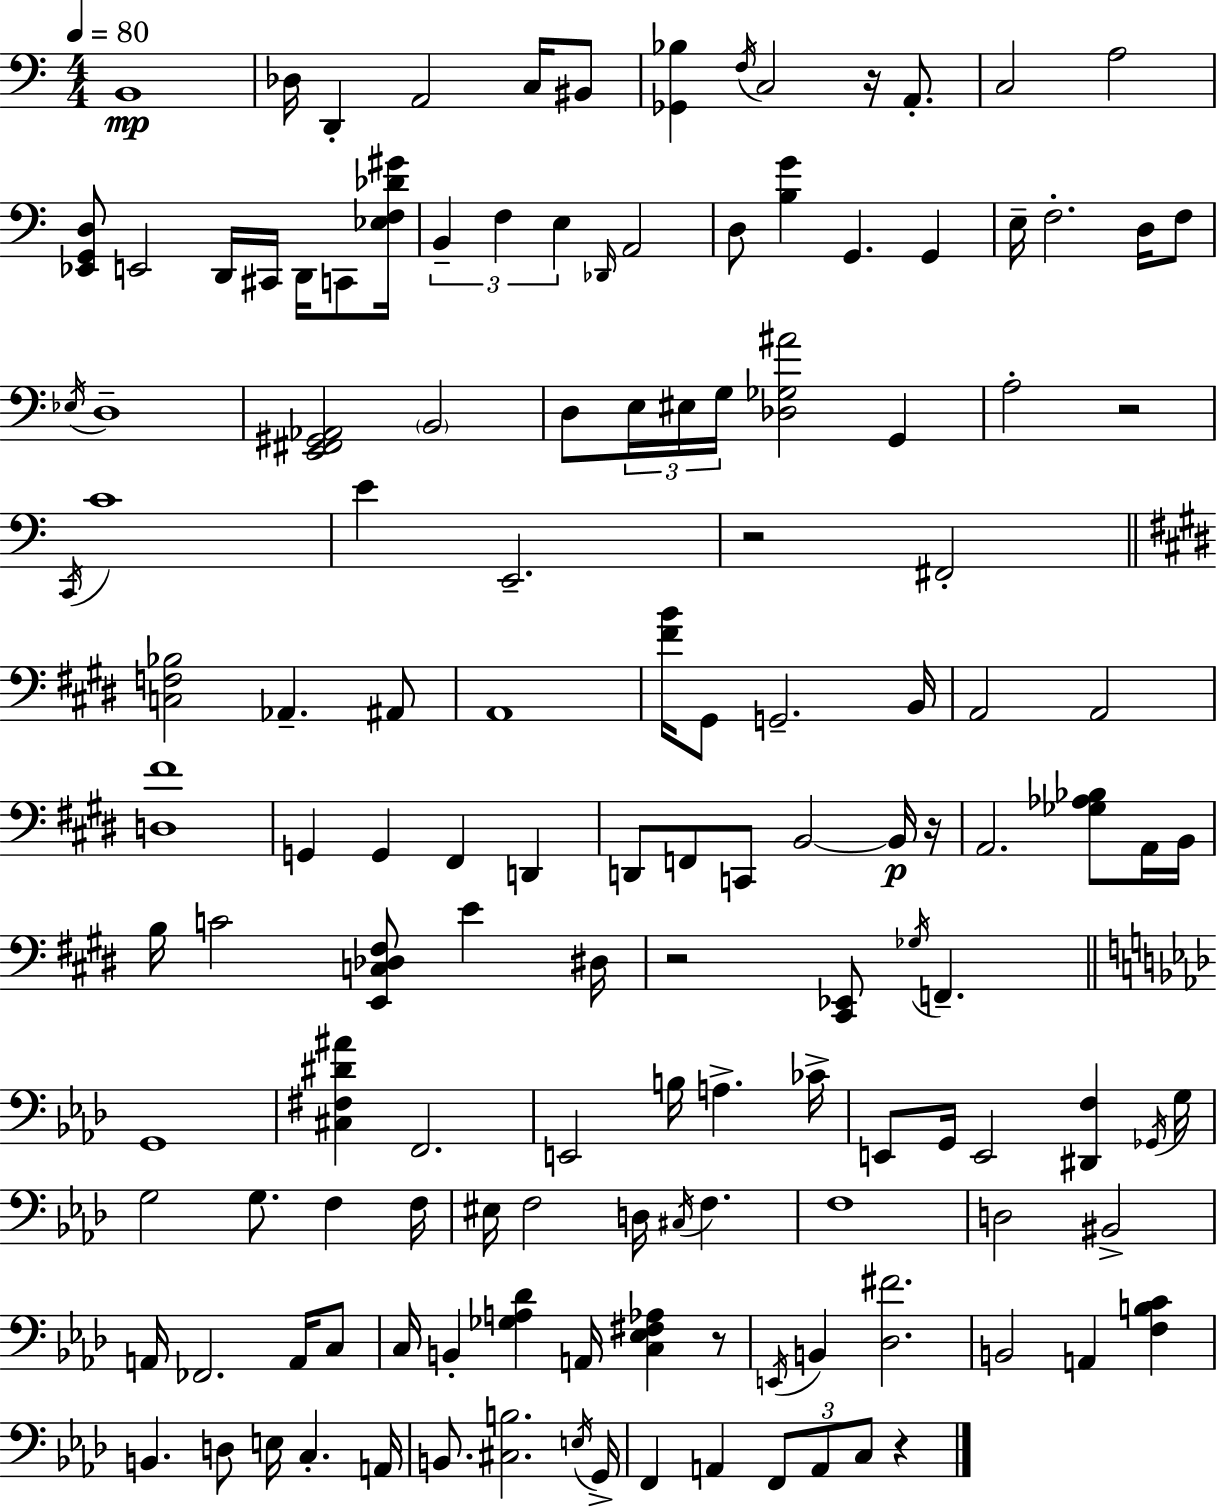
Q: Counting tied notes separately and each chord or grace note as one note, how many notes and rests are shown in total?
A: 141